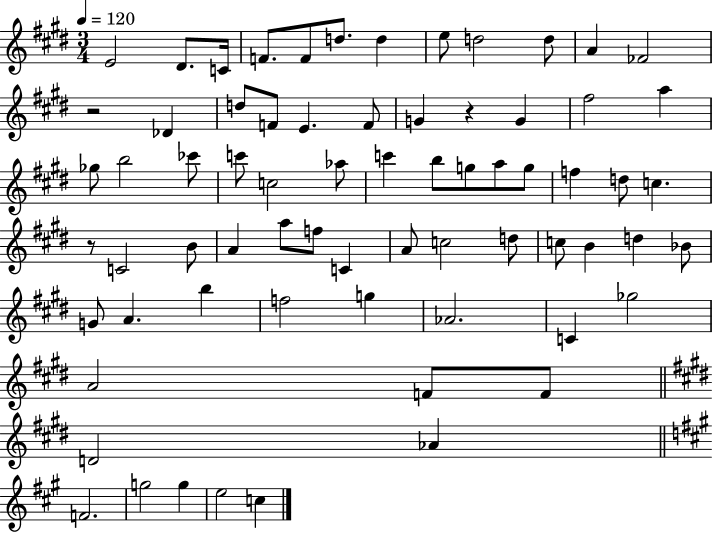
X:1
T:
M:3/4
L:1/8
Q:1/4=120
K:E
E4 D3/2 =C/2 | =F3/2 =F =d3/2 =d2 | e =d4 =d | A2 _F4 |
z4 _D2 | =d =F E3 =F | =G2 z2 =G2 | f4 a2 |
_g b4 _c' | =c' =c4 _a | =c'2 b =g a =g | =f2 =d =c3 |
z =C4 B | A2 a =f =C2 | A =c4 =d | =c B2 =d2 _B |
=G A3 b2 | =f4 =g2 | _A6 | =C2 _g4 |
A4 =F =F ||
K:E
=D4 _A2 ||
K:A
=F6 | =g4 =g2 | e4 =c2 |]